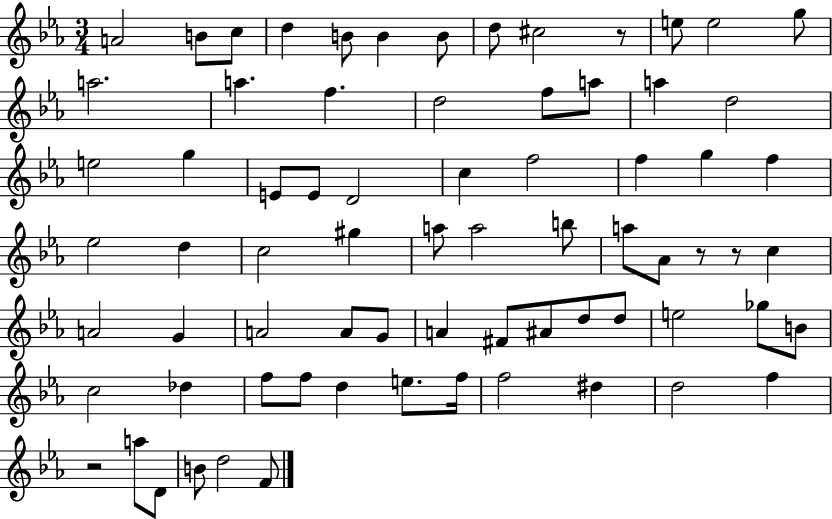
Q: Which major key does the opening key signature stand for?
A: Eb major